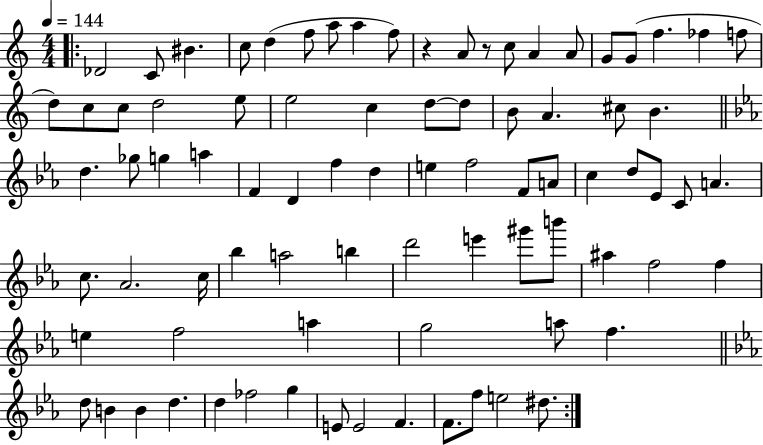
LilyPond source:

{
  \clef treble
  \numericTimeSignature
  \time 4/4
  \key c \major
  \tempo 4 = 144
  \repeat volta 2 { \bar ".|:" des'2 c'8 bis'4. | c''8 d''4( f''8 a''8 a''4 f''8) | r4 a'8 r8 c''8 a'4 a'8 | g'8 g'8( f''4. fes''4 f''8 | \break d''8) c''8 c''8 d''2 e''8 | e''2 c''4 d''8~ d''8 | b'8 a'4. cis''8 b'4. | \bar "||" \break \key ees \major d''4. ges''8 g''4 a''4 | f'4 d'4 f''4 d''4 | e''4 f''2 f'8 a'8 | c''4 d''8 ees'8 c'8 a'4. | \break c''8. aes'2. c''16 | bes''4 a''2 b''4 | d'''2 e'''4 gis'''8 b'''8 | ais''4 f''2 f''4 | \break e''4 f''2 a''4 | g''2 a''8 f''4. | \bar "||" \break \key ees \major d''8 b'4 b'4 d''4. | d''4 fes''2 g''4 | e'8 e'2 f'4. | f'8. f''8 e''2 dis''8. | \break }
}